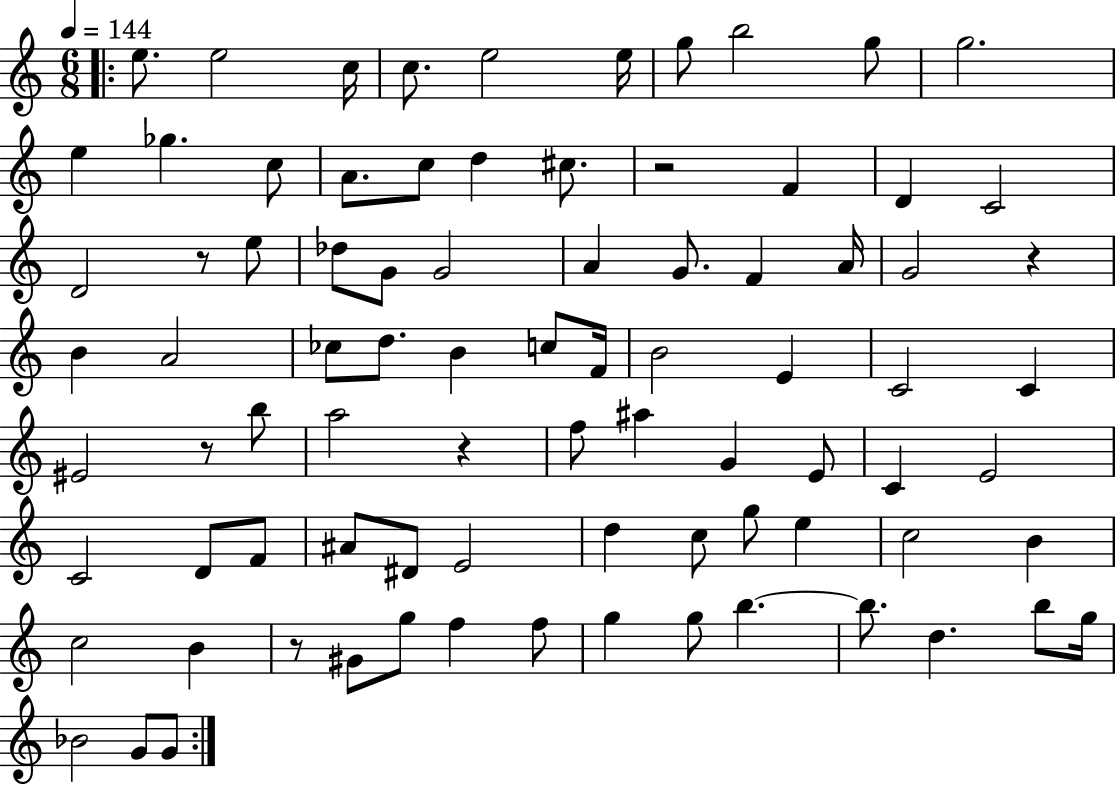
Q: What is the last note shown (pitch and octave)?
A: G4